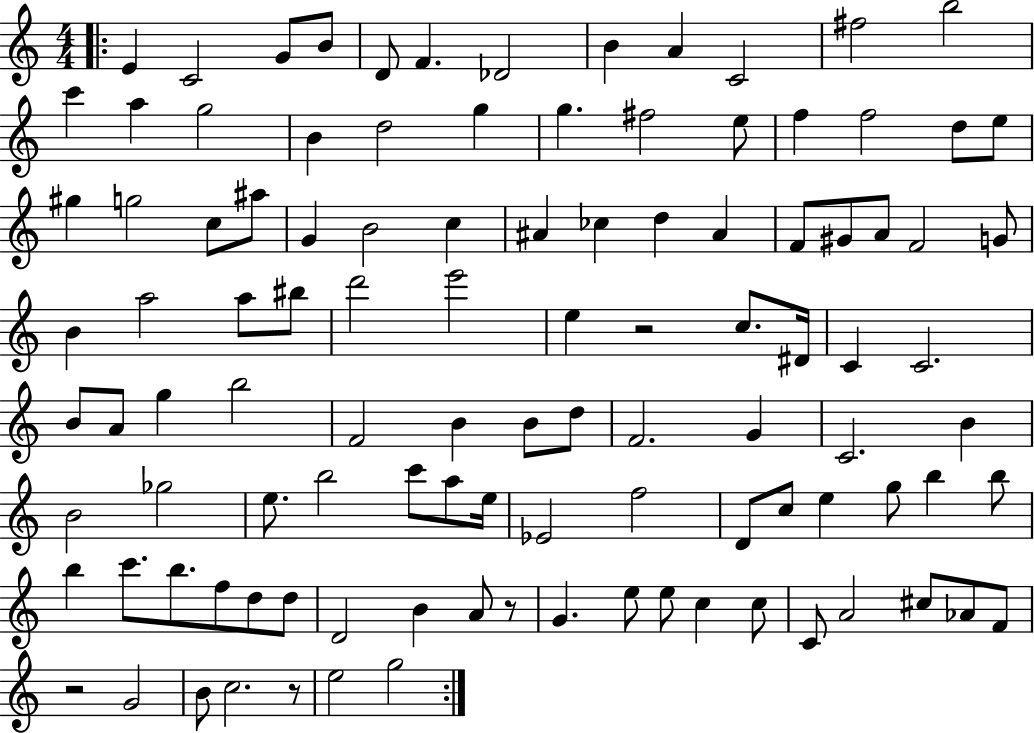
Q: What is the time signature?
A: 4/4